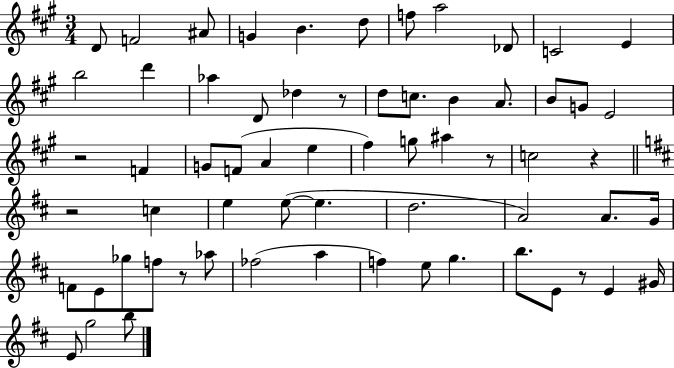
X:1
T:
M:3/4
L:1/8
K:A
D =F4 ^A | =G2 B3 d | =f a4 _D | =C4 E2 |
b4 d'2 | _a2 D _d2 z | d =c3/2 B2 A3/2 | B =G E4 |
z4 =F2 | =G (=F A2 e2 | f2) =g ^a2 z | =c4 z2 ||
K:D
z4 =c2 | e2 (e- e3 | d6 | A4) A3/2 G/2 |
=F E _g =f z _a | (_f4 a2 | =f2) e g3 | b3/2 E z E2 ^G/2 |
E g4 b |]